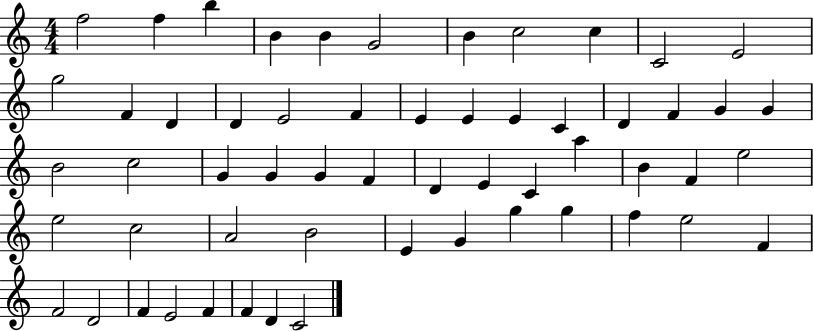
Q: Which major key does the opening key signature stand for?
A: C major